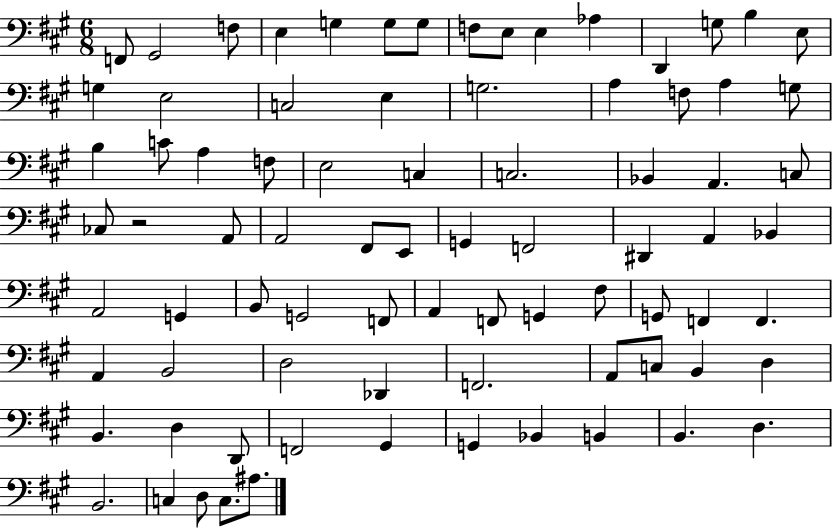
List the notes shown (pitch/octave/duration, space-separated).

F2/e G#2/h F3/e E3/q G3/q G3/e G3/e F3/e E3/e E3/q Ab3/q D2/q G3/e B3/q E3/e G3/q E3/h C3/h E3/q G3/h. A3/q F3/e A3/q G3/e B3/q C4/e A3/q F3/e E3/h C3/q C3/h. Bb2/q A2/q. C3/e Cb3/e R/h A2/e A2/h F#2/e E2/e G2/q F2/h D#2/q A2/q Bb2/q A2/h G2/q B2/e G2/h F2/e A2/q F2/e G2/q F#3/e G2/e F2/q F2/q. A2/q B2/h D3/h Db2/q F2/h. A2/e C3/e B2/q D3/q B2/q. D3/q D2/e F2/h G#2/q G2/q Bb2/q B2/q B2/q. D3/q. B2/h. C3/q D3/e C3/e. A#3/e.